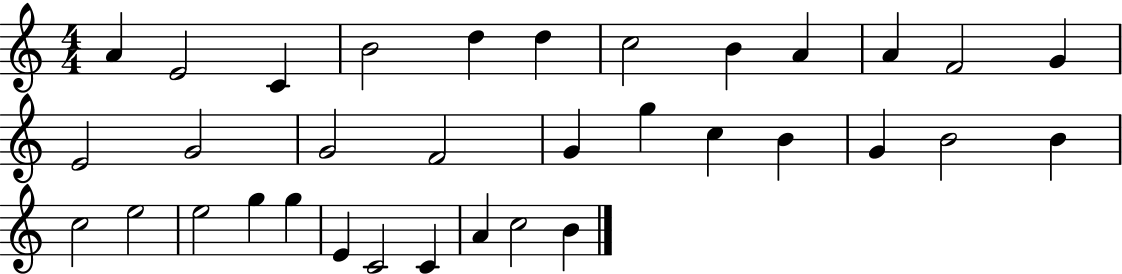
{
  \clef treble
  \numericTimeSignature
  \time 4/4
  \key c \major
  a'4 e'2 c'4 | b'2 d''4 d''4 | c''2 b'4 a'4 | a'4 f'2 g'4 | \break e'2 g'2 | g'2 f'2 | g'4 g''4 c''4 b'4 | g'4 b'2 b'4 | \break c''2 e''2 | e''2 g''4 g''4 | e'4 c'2 c'4 | a'4 c''2 b'4 | \break \bar "|."
}